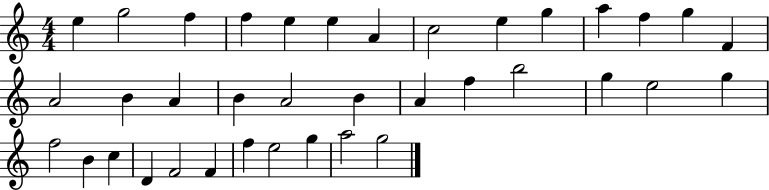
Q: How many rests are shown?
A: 0